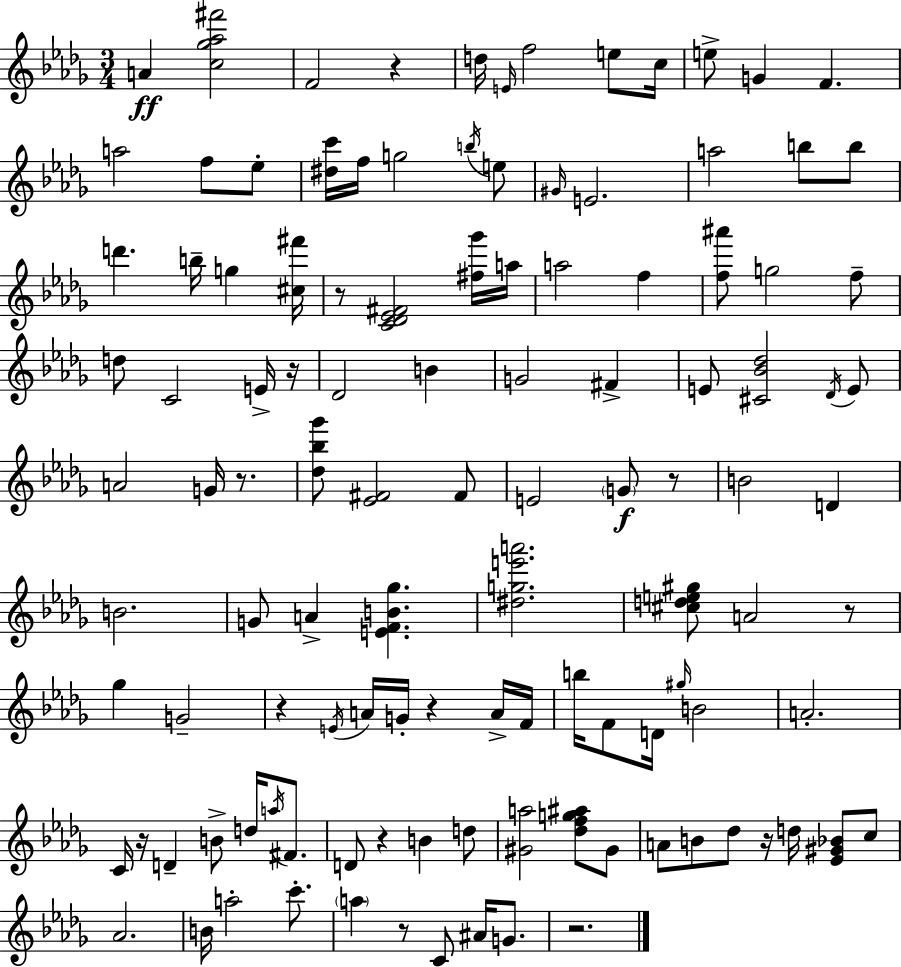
{
  \clef treble
  \numericTimeSignature
  \time 3/4
  \key bes \minor
  a'4\ff <c'' ges'' aes'' fis'''>2 | f'2 r4 | d''16 \grace { e'16 } f''2 e''8 c''16 | e''8-> g'4 f'4. | \break a''2 f''8 ees''8-. | <dis'' c'''>16 f''16 g''2 \acciaccatura { b''16 } e''8 | \grace { gis'16 } e'2. | a''2 b''8 b''8 | \break d'''4. b''16-- g''4 <cis'' fis'''>16 | r8 <c' des' ees' fis'>2 <fis'' ges'''>16 a''16 | a''2 f''4 | <f'' ais'''>8 g''2 f''8-- | \break d''8 c'2 e'16-> r16 | des'2 b'4 | g'2 fis'4-> | e'8 <cis' bes' des''>2 \acciaccatura { des'16 } e'8 | \break a'2 g'16 r8. | <des'' bes'' ges'''>8 <ees' fis'>2 fis'8 | e'2 \parenthesize g'8\f r8 | b'2 d'4 | \break b'2. | g'8 a'4-> <e' f' b' ges''>4. | <dis'' g'' e''' a'''>2. | <cis'' d'' e'' gis''>8 a'2 r8 | \break ges''4 g'2-- | r4 \acciaccatura { e'16 } a'16 g'16-. r4 a'16-> f'16 | b''16 f'8 d'16 \grace { gis''16 } b'2 | a'2.-. | \break c'16 r16 d'4-- b'8-> d''16 \acciaccatura { a''16 } fis'8. | d'8 r4 b'4 d''8 | <gis' a''>2 <des'' f'' g'' ais''>8 gis'8 | a'8 b'8 des''8 r16 d''16 <ees' gis' bes'>8 c''8 | \break aes'2. | b'16 a''2-. c'''8.-. | \parenthesize a''4 r8 c'8 ais'16 g'8. | r2. | \break \bar "|."
}